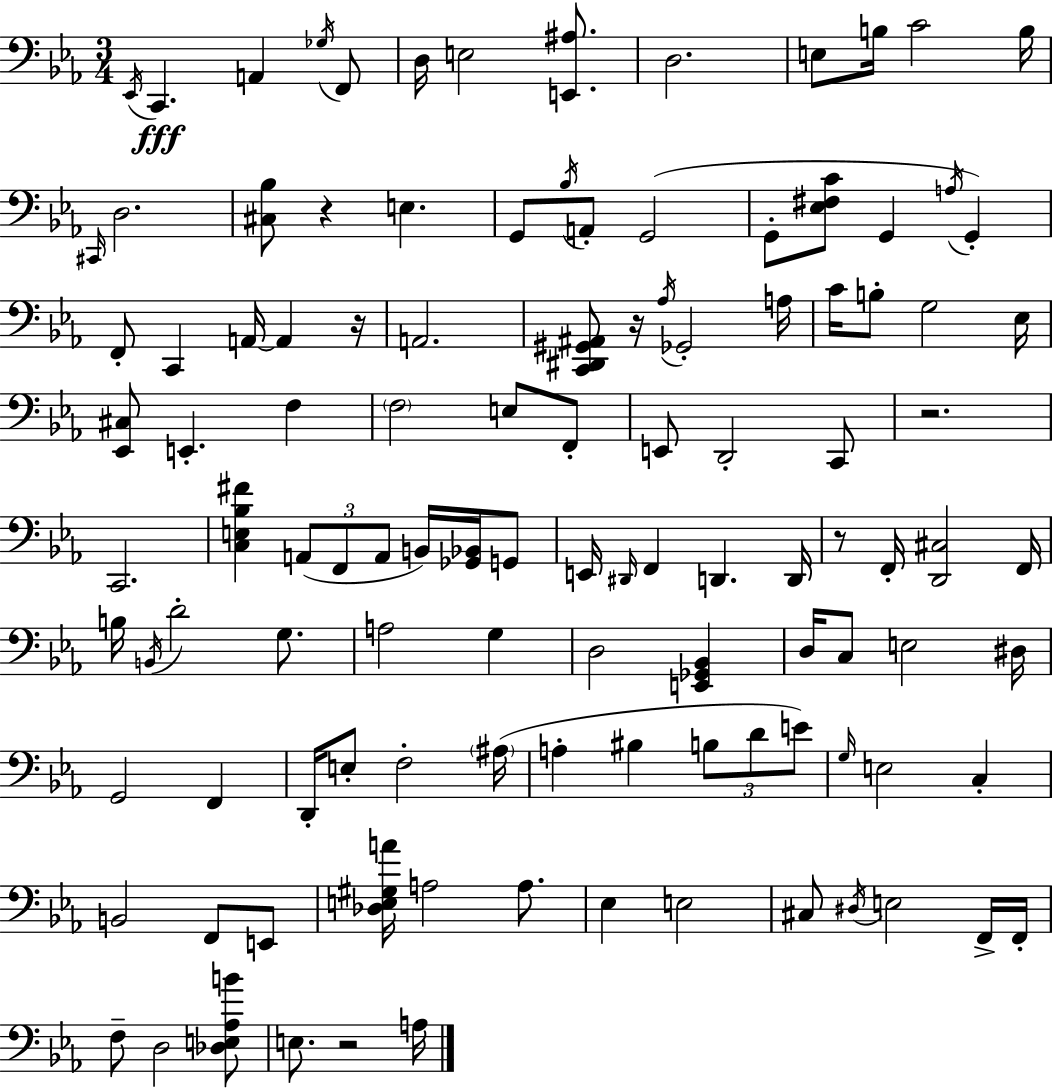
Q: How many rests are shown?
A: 6